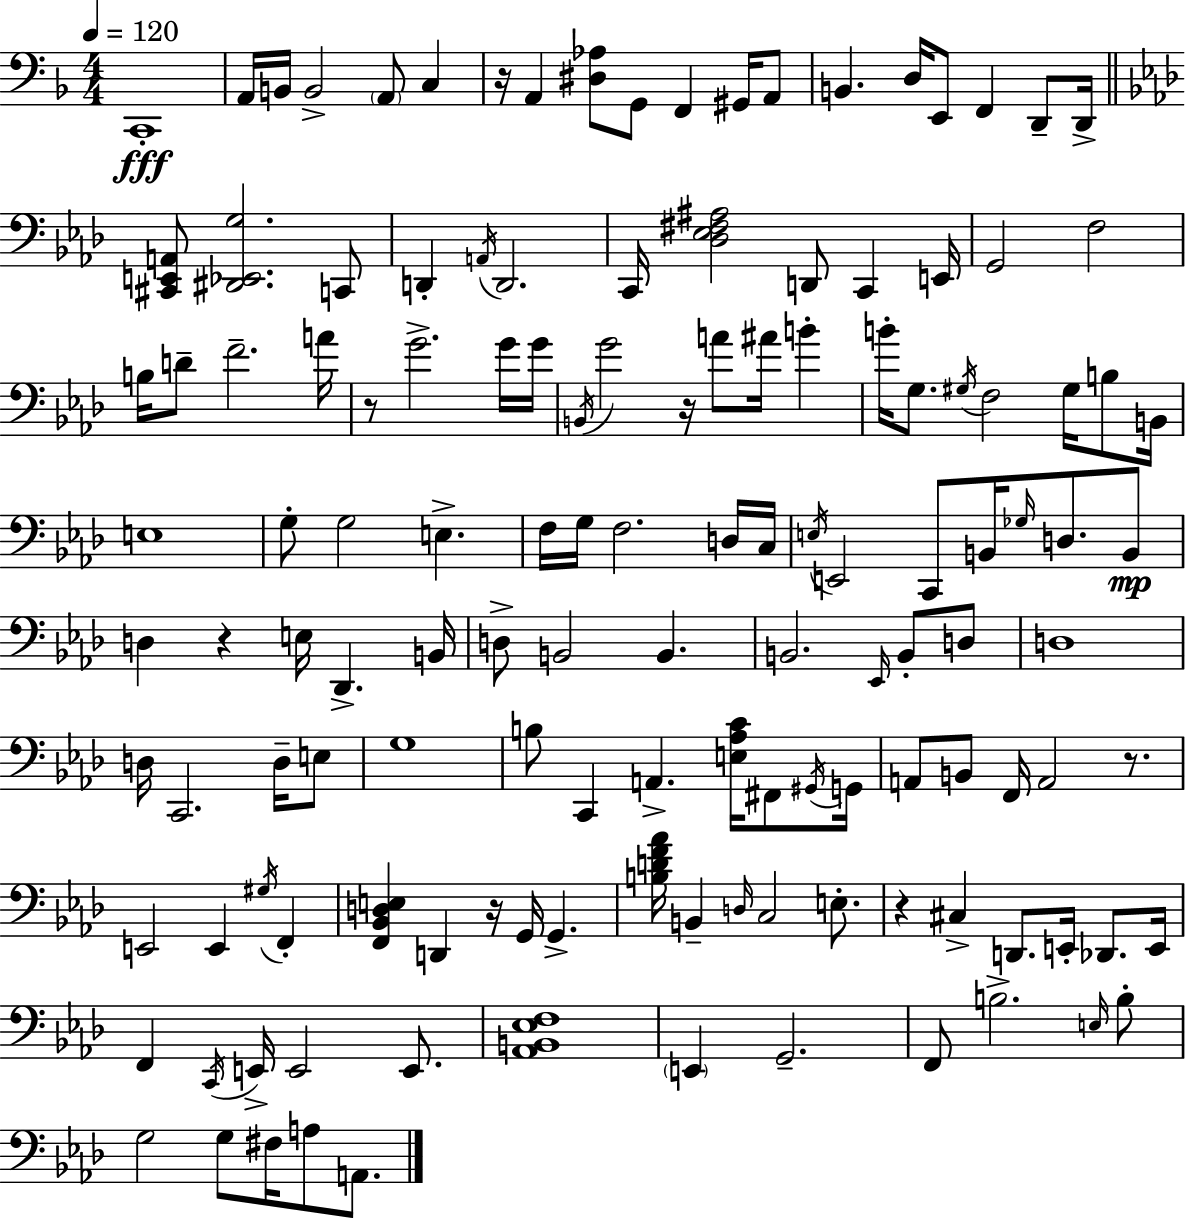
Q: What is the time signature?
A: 4/4